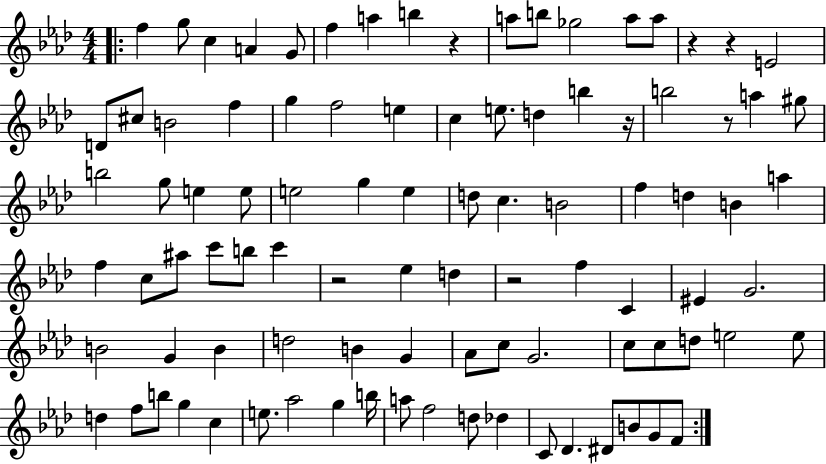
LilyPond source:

{
  \clef treble
  \numericTimeSignature
  \time 4/4
  \key aes \major
  \repeat volta 2 { \bar ".|:" f''4 g''8 c''4 a'4 g'8 | f''4 a''4 b''4 r4 | a''8 b''8 ges''2 a''8 a''8 | r4 r4 e'2 | \break d'8 cis''8 b'2 f''4 | g''4 f''2 e''4 | c''4 e''8. d''4 b''4 r16 | b''2 r8 a''4 gis''8 | \break b''2 g''8 e''4 e''8 | e''2 g''4 e''4 | d''8 c''4. b'2 | f''4 d''4 b'4 a''4 | \break f''4 c''8 ais''8 c'''8 b''8 c'''4 | r2 ees''4 d''4 | r2 f''4 c'4 | eis'4 g'2. | \break b'2 g'4 b'4 | d''2 b'4 g'4 | aes'8 c''8 g'2. | c''8 c''8 d''8 e''2 e''8 | \break d''4 f''8 b''8 g''4 c''4 | e''8. aes''2 g''4 b''16 | a''8 f''2 d''8 des''4 | c'8 des'4. dis'8 b'8 g'8 f'8 | \break }
}